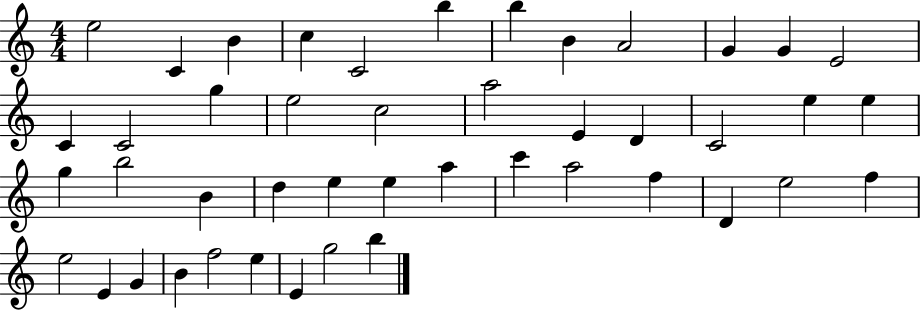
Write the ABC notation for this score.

X:1
T:
M:4/4
L:1/8
K:C
e4 C2 B2 | c2 C4 b2 | b2 B2 A4 | G2 G2 E4 |
C2 C4 g2 | e4 c4 | a4 E2 D2 | C4 e2 e2 |
g2 b4 B2 | d2 e2 e2 a2 | c'2 a4 f2 | D2 e4 f2 |
e4 E2 G2 | B2 f4 e2 | E2 g4 b2 |]